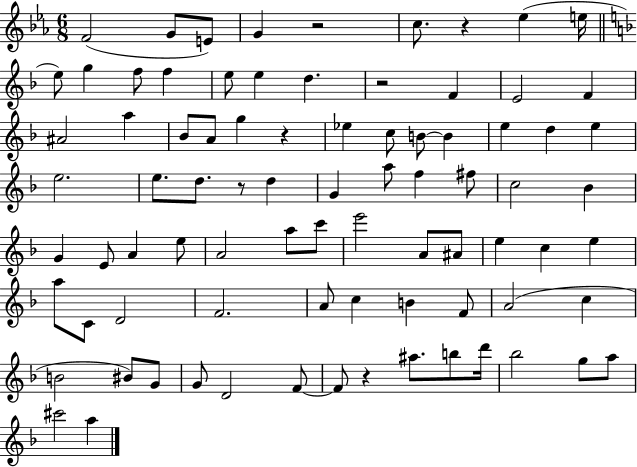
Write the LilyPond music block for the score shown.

{
  \clef treble
  \numericTimeSignature
  \time 6/8
  \key ees \major
  f'2( g'8 e'8) | g'4 r2 | c''8. r4 ees''4( e''16 | \bar "||" \break \key f \major e''8) g''4 f''8 f''4 | e''8 e''4 d''4. | r2 f'4 | e'2 f'4 | \break ais'2 a''4 | bes'8 a'8 g''4 r4 | ees''4 c''8 b'8~ b'4 | e''4 d''4 e''4 | \break e''2. | e''8. d''8. r8 d''4 | g'4 a''8 f''4 fis''8 | c''2 bes'4 | \break g'4 e'8 a'4 e''8 | a'2 a''8 c'''8 | e'''2 a'8 ais'8 | e''4 c''4 e''4 | \break a''8 c'8 d'2 | f'2. | a'8 c''4 b'4 f'8 | a'2( c''4 | \break b'2 bis'8) g'8 | g'8 d'2 f'8~ | f'8 r4 ais''8. b''8 d'''16 | bes''2 g''8 a''8 | \break cis'''2 a''4 | \bar "|."
}